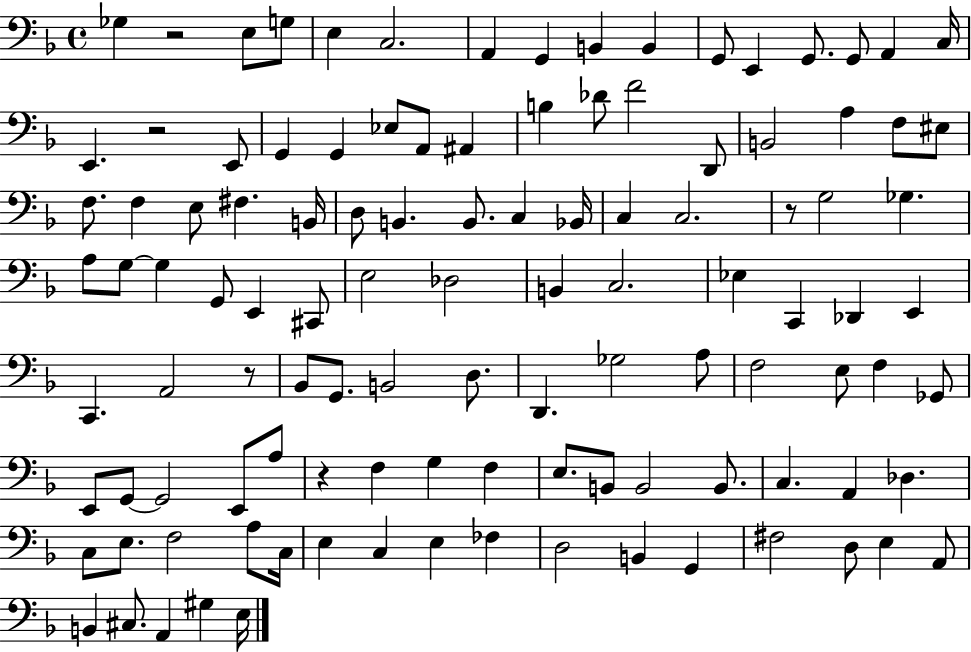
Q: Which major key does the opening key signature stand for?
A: F major